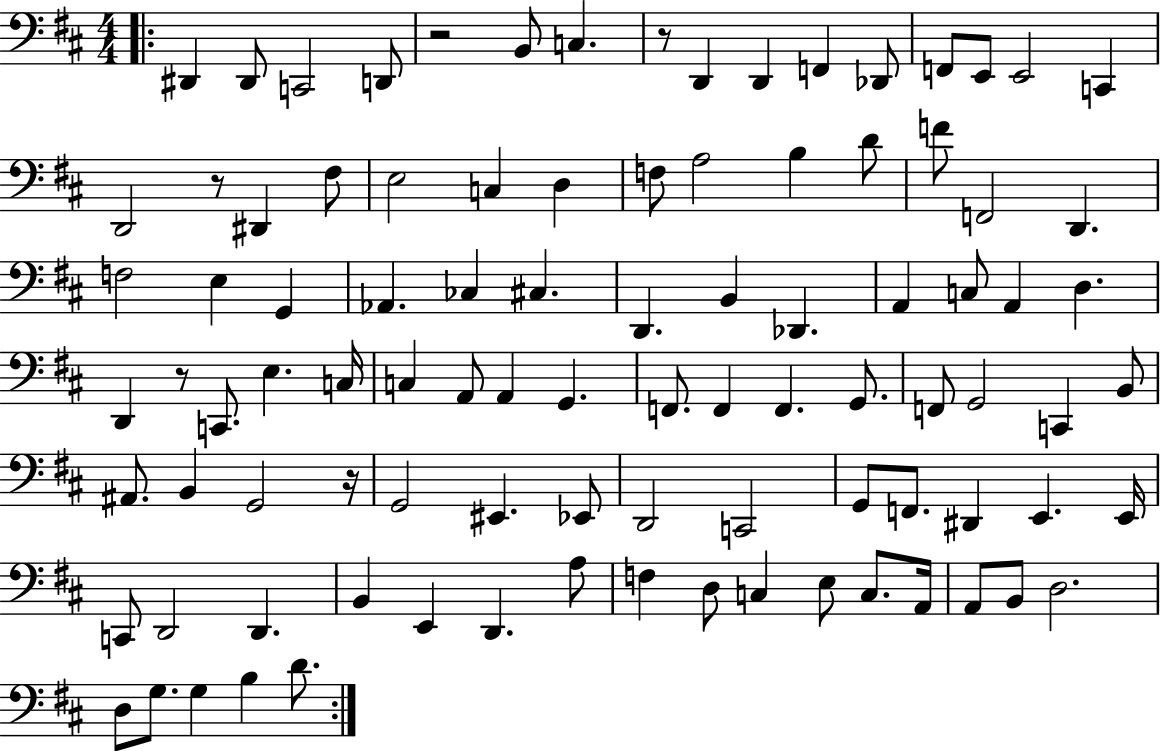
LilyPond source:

{
  \clef bass
  \numericTimeSignature
  \time 4/4
  \key d \major
  \repeat volta 2 { \bar ".|:" dis,4 dis,8 c,2 d,8 | r2 b,8 c4. | r8 d,4 d,4 f,4 des,8 | f,8 e,8 e,2 c,4 | \break d,2 r8 dis,4 fis8 | e2 c4 d4 | f8 a2 b4 d'8 | f'8 f,2 d,4. | \break f2 e4 g,4 | aes,4. ces4 cis4. | d,4. b,4 des,4. | a,4 c8 a,4 d4. | \break d,4 r8 c,8. e4. c16 | c4 a,8 a,4 g,4. | f,8. f,4 f,4. g,8. | f,8 g,2 c,4 b,8 | \break ais,8. b,4 g,2 r16 | g,2 eis,4. ees,8 | d,2 c,2 | g,8 f,8. dis,4 e,4. e,16 | \break c,8 d,2 d,4. | b,4 e,4 d,4. a8 | f4 d8 c4 e8 c8. a,16 | a,8 b,8 d2. | \break d8 g8. g4 b4 d'8. | }
}